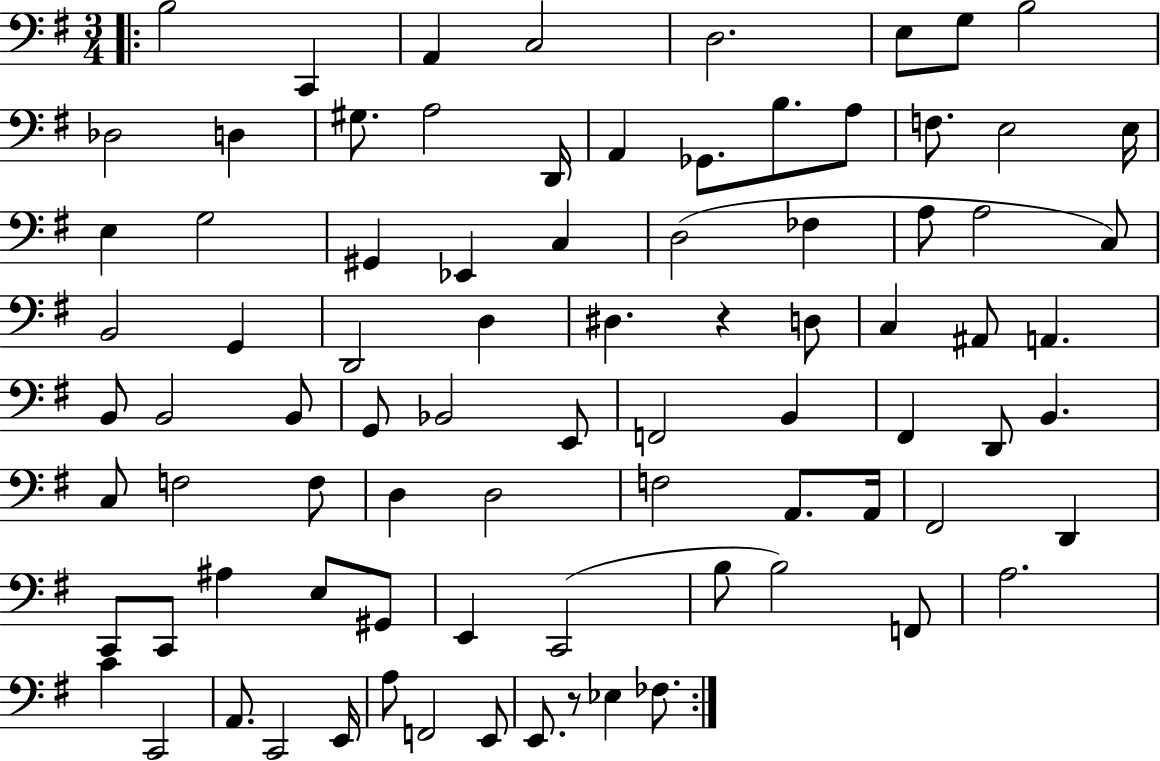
{
  \clef bass
  \numericTimeSignature
  \time 3/4
  \key g \major
  \repeat volta 2 { \bar ".|:" b2 c,4 | a,4 c2 | d2. | e8 g8 b2 | \break des2 d4 | gis8. a2 d,16 | a,4 ges,8. b8. a8 | f8. e2 e16 | \break e4 g2 | gis,4 ees,4 c4 | d2( fes4 | a8 a2 c8) | \break b,2 g,4 | d,2 d4 | dis4. r4 d8 | c4 ais,8 a,4. | \break b,8 b,2 b,8 | g,8 bes,2 e,8 | f,2 b,4 | fis,4 d,8 b,4. | \break c8 f2 f8 | d4 d2 | f2 a,8. a,16 | fis,2 d,4 | \break c,8 c,8 ais4 e8 gis,8 | e,4 c,2( | b8 b2) f,8 | a2. | \break c'4 c,2 | a,8. c,2 e,16 | a8 f,2 e,8 | e,8. r8 ees4 fes8. | \break }
}